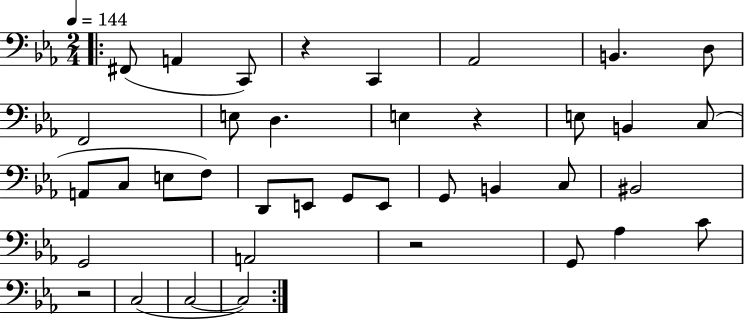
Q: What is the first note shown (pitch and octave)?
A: F#2